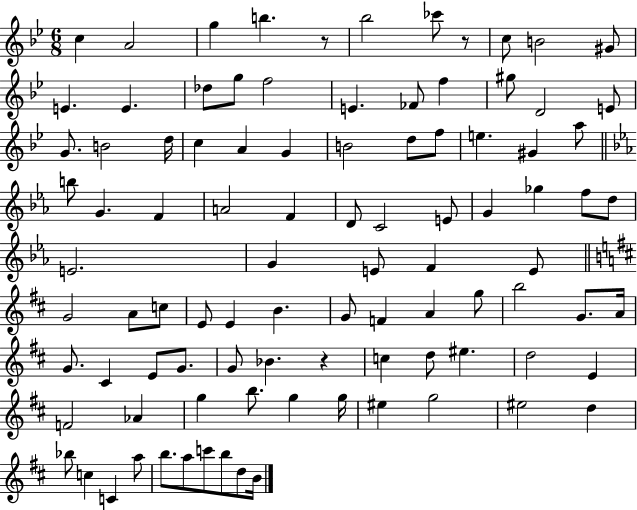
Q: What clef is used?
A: treble